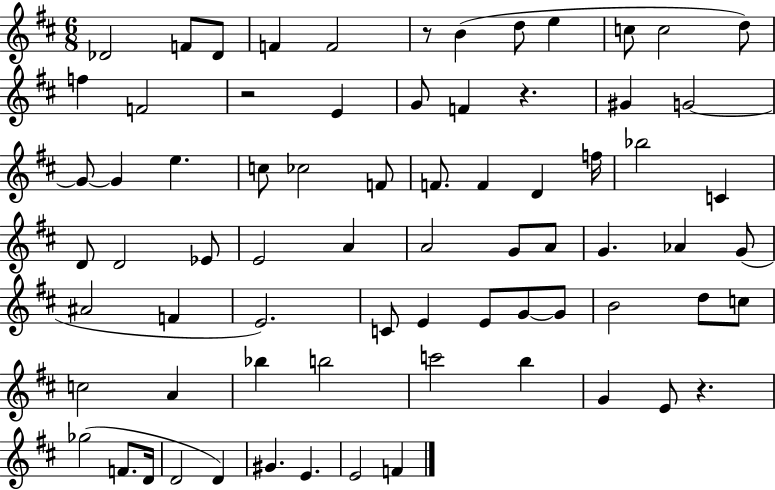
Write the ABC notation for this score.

X:1
T:
M:6/8
L:1/8
K:D
_D4 =F _D | =F2 =F4 | z (B2 d e2 | =c =c4 d) |
=f2 =F4 | z4 E2 | G =F2 z3 | ^G2 =G4- |
G- G2 e3 | =c _c4 =F | =F3/2 =F2 D2 =f/2 | _b4 =C2 |
D D4 _E | E4 A2 | A4 G A | G3 _A2 (G |
^A4 =F2 | E6) | =C E2 E G- G | B4 d =c |
=c4 A2 | _b2 =b4 | =c'4 b2 | G2 E z3 |
(_g4 =F3/2 D/2 | D4 D2) | ^G3 E3 | E4 =F2 |]